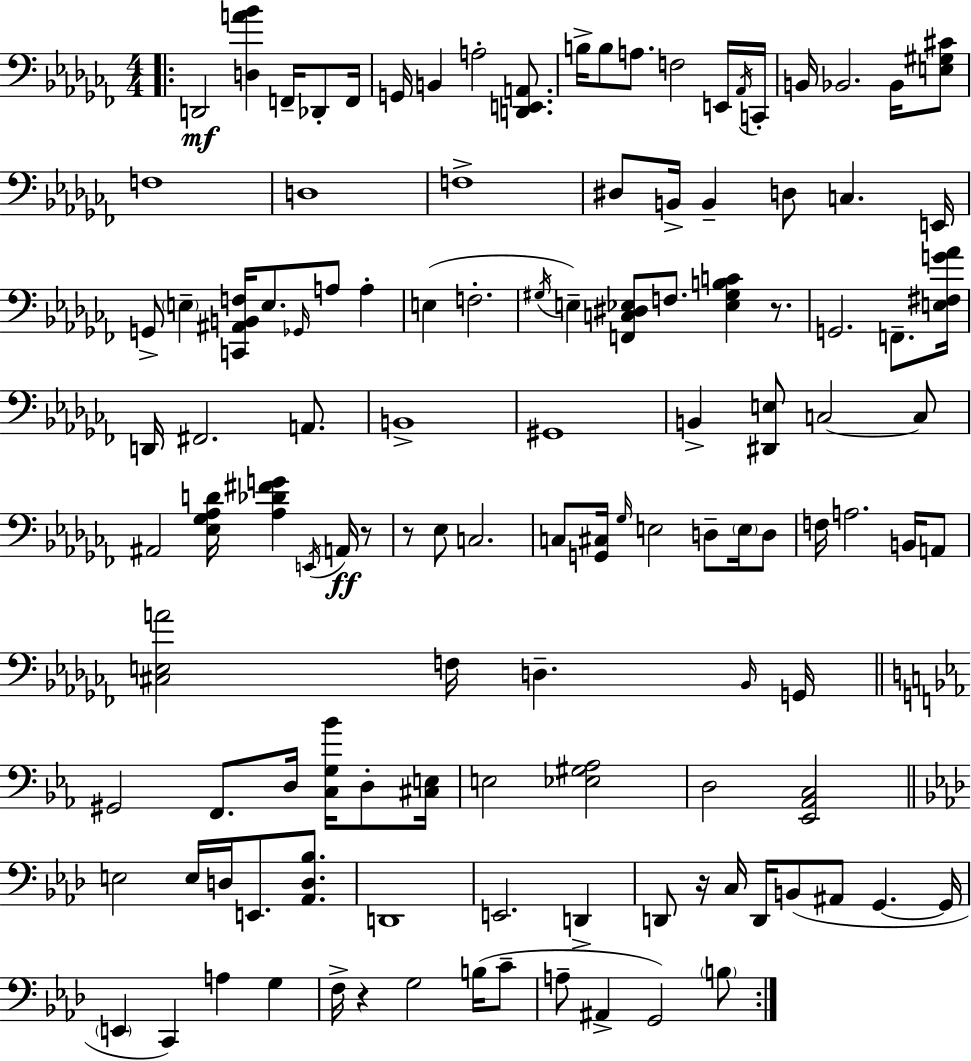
X:1
T:
M:4/4
L:1/8
K:Abm clef=bass
|: !mf!=D,,4 [=D,=AB]2 !tenuto!=F,,/2 ._D,, =F,,/2 | =G,,/2 =B,,2 .=A,4 [=D,,=E,,=A,,]3/2 | !accent!=B,/2 =B, =A,3/2 =F,4 =E,,/2 {/_A,,/2} .=C,,/2 | =B,,/2 _B,,6 _B,,/2 [=E,^G,^C] |
=F,8 | =D,8 | !accent!=F,8 | ^D, !accent!=B,,/2 !tenuto!=B,,2 =D, =C,3 =E,,/2 |
!accent!=G,, !tenuto!=E,2 [=C,,^A,,=B,,=F,]/2 =E,3/2 {_G,,/2} =A, .=A,2 | (=E,2 .=F,6 | {/^G,/2} !tenuto!=E,2) [=F,,=C,^D,_E,] =F,3/2 [_E,^G,=B,=C]2 z3/2 | =G,,6 !tenuto!=F,,3/2 [=E,^F,=GA]/2 |
=D,,/2 ^F,,6 =A,,3/2 | !accent!=B,,8 | ^G,,8 | !accent!=B,,2 [^D,,=E,] =C,4- =C, |
^A,,4 [E,G,_A,=D]/2 [_A,_D^F=G]2 {/=E,,/2} !ff!=A,,/2 z | z E, =C,6 | =C, [=G,,^C,]/2 {_G,/2} =E,4 !tenuto!=D, =E,/2 =D, | =F,/2 =A,6 =B,,/2 =A,, |
[^C,=E,=A]4 =F,/2 !tenuto!=D,3 {B,,/2} =G,,/2 ||
K:Eb clef=bass
^G,,4 F,,3/2 D,/2 [C,=G,B]/2 .D, [^C,=E,]/2 | =E,4 [_E,^G,A,]4 | D,4 [E,,A,,C,]4 ||
K:Ab clef=bass
=E,4 =E,/2 =D,/2 =E,,3/2 [A,,=D,B,]3/2 | =D,,8 | =E,,6 !accent!=D,,2 | =D,, z/2 C,/2 =D,,/2 (=B,, ^A,, G,,3- G,,/2 |
=E,,2 C,,2) =A,2 G,2 | !accent!F,/2 z2 G,4 (=B,/2 !tenuto!C | !tenuto!=A, !accent!^A,,2 G,,4) =B, :|